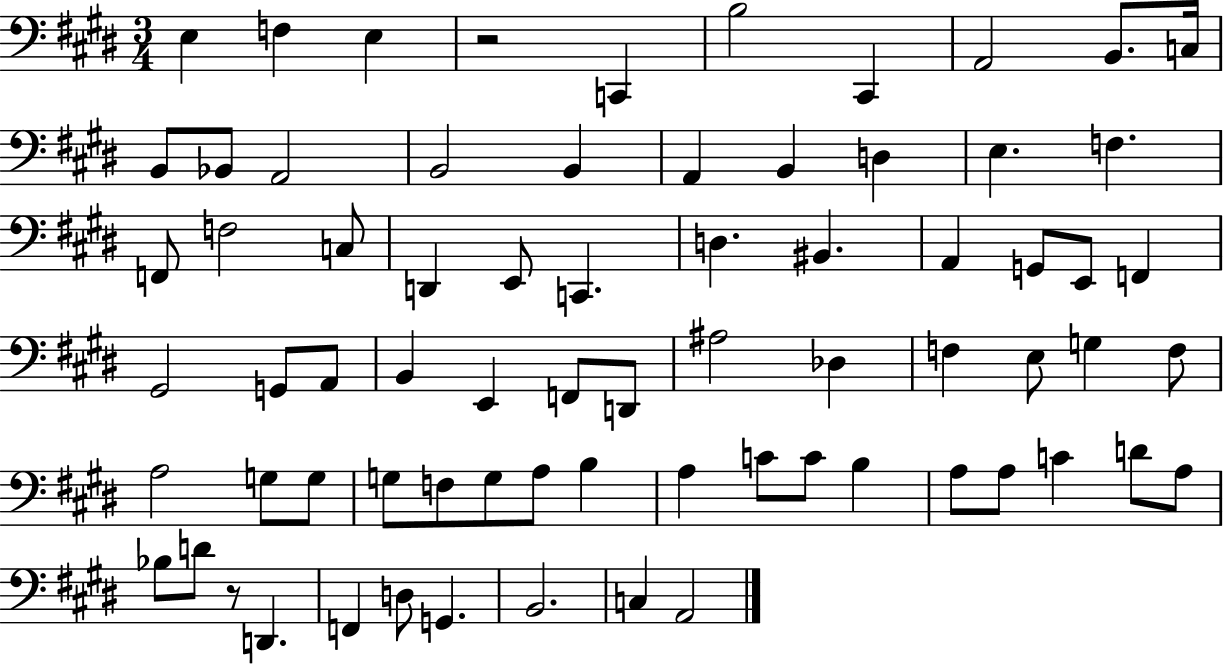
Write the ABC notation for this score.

X:1
T:
M:3/4
L:1/8
K:E clef=bass
E,2 =F,2 E,2 | z4 =C,,2 | B,4 C,,2 | A,,4 B,,3/2 =C,/2 |
B,, _B,, A,,4 | B,,4 B,,2 | A,,2 B,,2 =D,2 | E,3 =F,3 |
=F,, =F,4 =C, | =D,,2 E,, =C,,3 | =D,3 ^B,,3 | A,,2 =G,, E,, =F,,2 |
G,,4 =G,, A,, | B,,2 E,,2 =F,, =D,, | ^A,4 _D,2 | =F,2 E, =G,2 =F, |
A,4 =G, =G, | =G, =F, =G, A, B,2 | A,2 =C =C B,2 | A, A, =C2 =D A, |
_B, =D z =D,,3 | =F,,2 =D, =G,,3 | B,,6 | =C,2 A,,4 |]